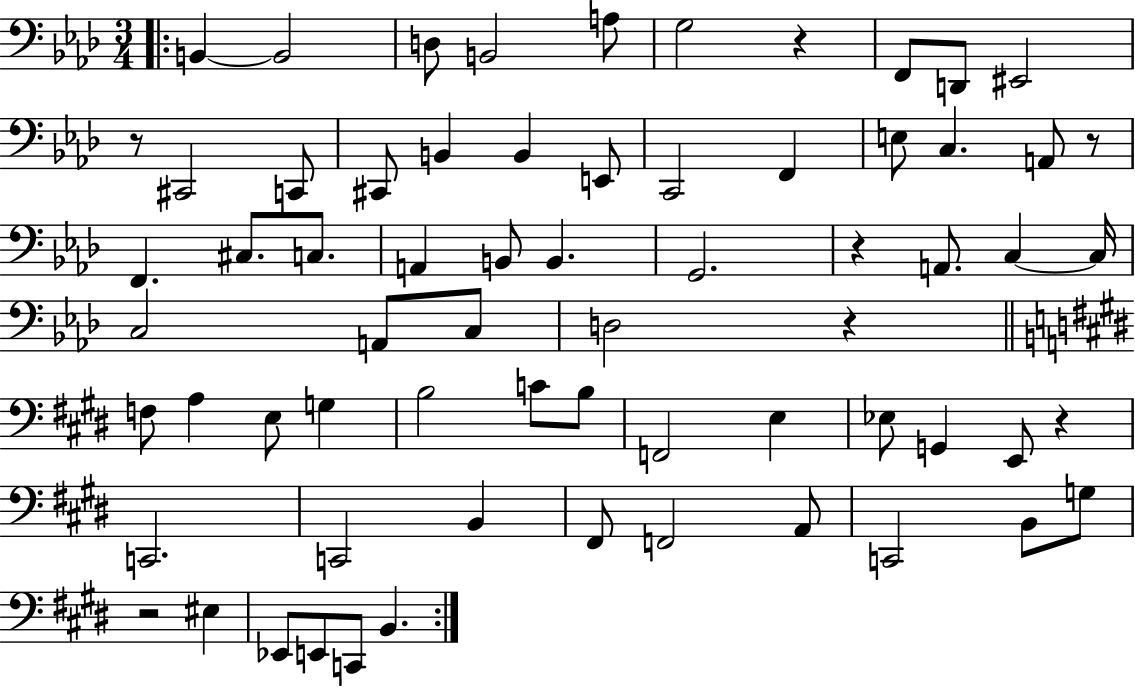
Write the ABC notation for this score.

X:1
T:
M:3/4
L:1/8
K:Ab clef=bass
|: =B,,2- =B,,4 | =D, =B,,4 =A, | G,4 z2 | F,, =D,, ^E,,4 |
z ^C,,4 =C,, | ^C,, =B,,2 =B,,2 =E,, | C,,4 F,,2 | =E, C,3 =A,, z |
F,,3 ^C,3/2 =C,3/2 | =A,,2 =B,, =B,,3 | G,,6 | z2 =A,,3/2 C,2- C,/2 |
C,4 =A,, C, | =D,4 z2 ||
K:E clef=bass
=F, A,2 E, =G,2 | B,4 =C B, | =F,,4 E,2 | _E, =G,,2 =E,, z2 |
=C,,6 | =C,,4 B,,2 | F,, =F,,4 A,, | =C,,4 B,, =G, |
z4 ^E,2 | _E,, =E,, =C,, B,,3 :|